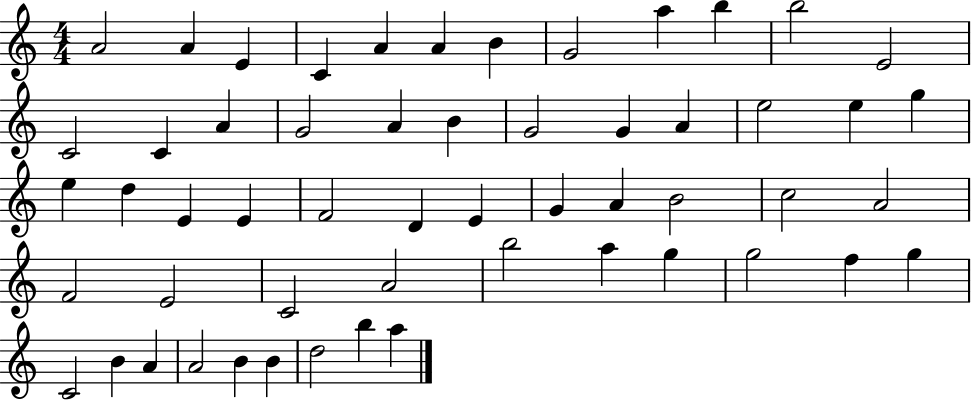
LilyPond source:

{
  \clef treble
  \numericTimeSignature
  \time 4/4
  \key c \major
  a'2 a'4 e'4 | c'4 a'4 a'4 b'4 | g'2 a''4 b''4 | b''2 e'2 | \break c'2 c'4 a'4 | g'2 a'4 b'4 | g'2 g'4 a'4 | e''2 e''4 g''4 | \break e''4 d''4 e'4 e'4 | f'2 d'4 e'4 | g'4 a'4 b'2 | c''2 a'2 | \break f'2 e'2 | c'2 a'2 | b''2 a''4 g''4 | g''2 f''4 g''4 | \break c'2 b'4 a'4 | a'2 b'4 b'4 | d''2 b''4 a''4 | \bar "|."
}